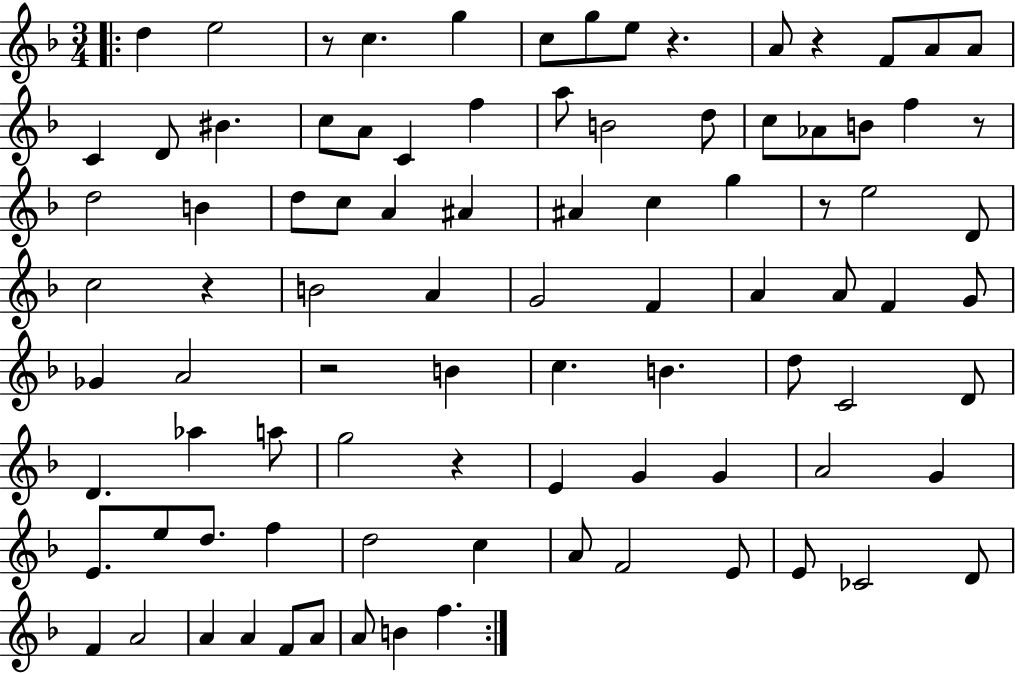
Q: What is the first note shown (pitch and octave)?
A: D5